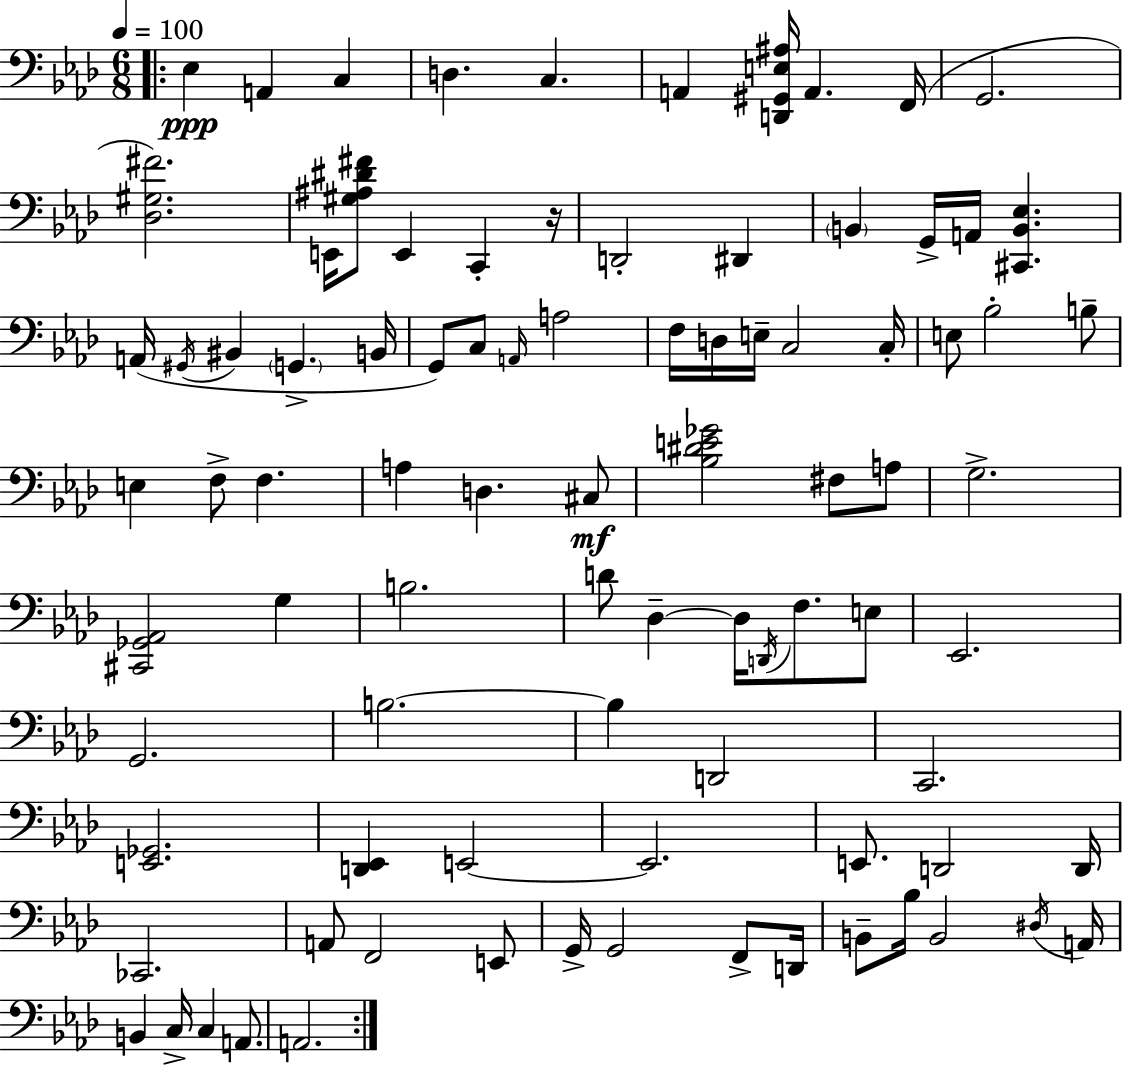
{
  \clef bass
  \numericTimeSignature
  \time 6/8
  \key aes \major
  \tempo 4 = 100
  \repeat volta 2 { \bar ".|:" ees4\ppp a,4 c4 | d4. c4. | a,4 <d, gis, e ais>16 a,4. f,16( | g,2. | \break <des gis fis'>2.) | e,16 <gis ais dis' fis'>8 e,4 c,4-. r16 | d,2-. dis,4 | \parenthesize b,4 g,16-> a,16 <cis, b, ees>4. | \break a,16( \acciaccatura { gis,16 } bis,4 \parenthesize g,4.-> b,16 | g,8) c8 \grace { a,16 } a2 | f16 d16 e16-- c2 c16-. | e8 bes2-. b8-- | \break e4 f8-> f4. | a4 d4. cis8\mf | <bes dis' e' ges'>2 fis8 a8 | g2.-> | \break <cis, ges, aes,>2 g4 | b2. | d'8 des4--~ des16 \acciaccatura { d,16 } f8. e8 | ees,2. | \break g,2. | b2.~ | b4 d,2 | c,2. | \break <e, ges,>2. | <d, ees,>4 e,2~ | e,2. | e,8. d,2 d,16 | \break ces,2. | a,8 f,2 e,8 | g,16-> g,2 f,8-> d,16 | b,8-- bes16 b,2 \acciaccatura { dis16 } a,16 | \break b,4 c16-> c4 a,8. | a,2. | }
}